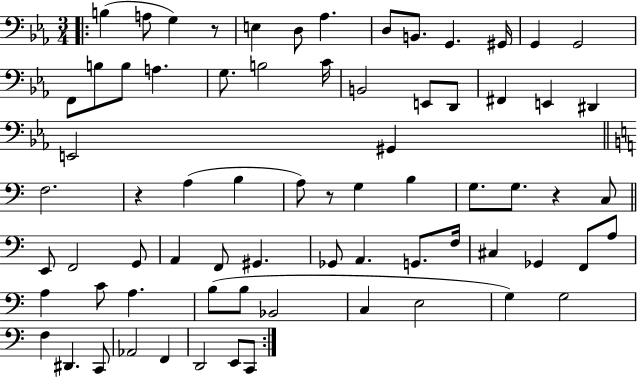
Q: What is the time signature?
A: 3/4